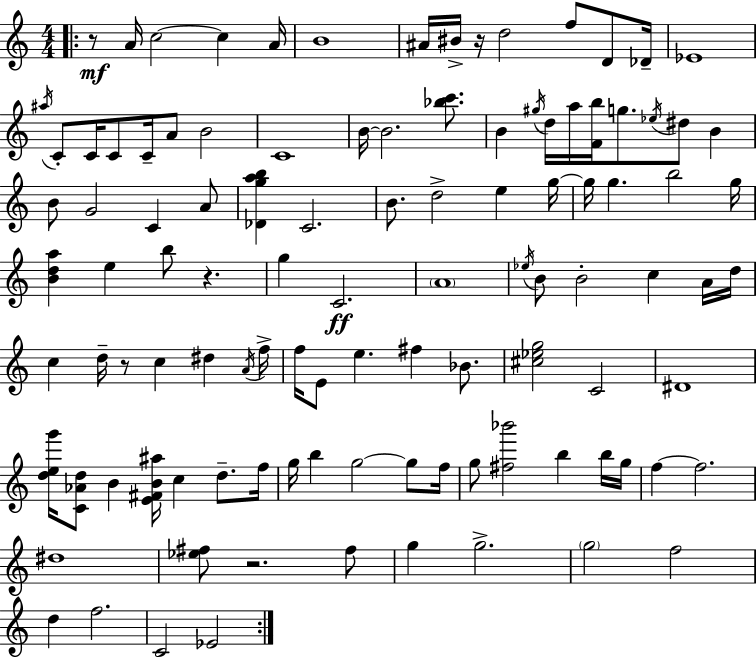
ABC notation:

X:1
T:
M:4/4
L:1/8
K:C
|: !mf!z A/2 c4- c2 A/2 | B8 | ^A/2 !accent!^B/2 z/2 d4 f D !tenuto!_D/2 | _E8 |
{/^a/2} .C C/2 C !tenuto!C/2 =A B4 | C8 | B/2- B6 [_bc']3/2 | B2 {/^g/2} d/2 a/2 [Fb]/2 =g3/2 {/_e/2} ^d B2 |
B G4 C2 A | [_Dgab]2 C6 | B3/2 !accent!d4 e2 g/2- | g/2 g3 b4 g/2 |
[Bda]2 e2 b z3 | g2 !ff!C6 | A8 | {/_e/2} B .B4 c2 A/2 d/2 |
c2 !tenuto!d/2 z c2 ^d2 {/A/2} !accent!f/2 | f/2 E e3 ^f2 _B3/2 | [^c_eg]4 =C4 | ^D8 |
[deg']/2 [C_Ad] B2 [E^FB^a]/2 c2 !tenuto!d3/2 =f/2 | g/2 b2 g4- g f/2 | g [^f_b']4 =b2 =b/2 g/2 | f2- f6 |
^d8 | [_e^f] z6 ^f | g2 !accent!g6 | g4 f4 |
d2 f6 | C4 _E4 :|